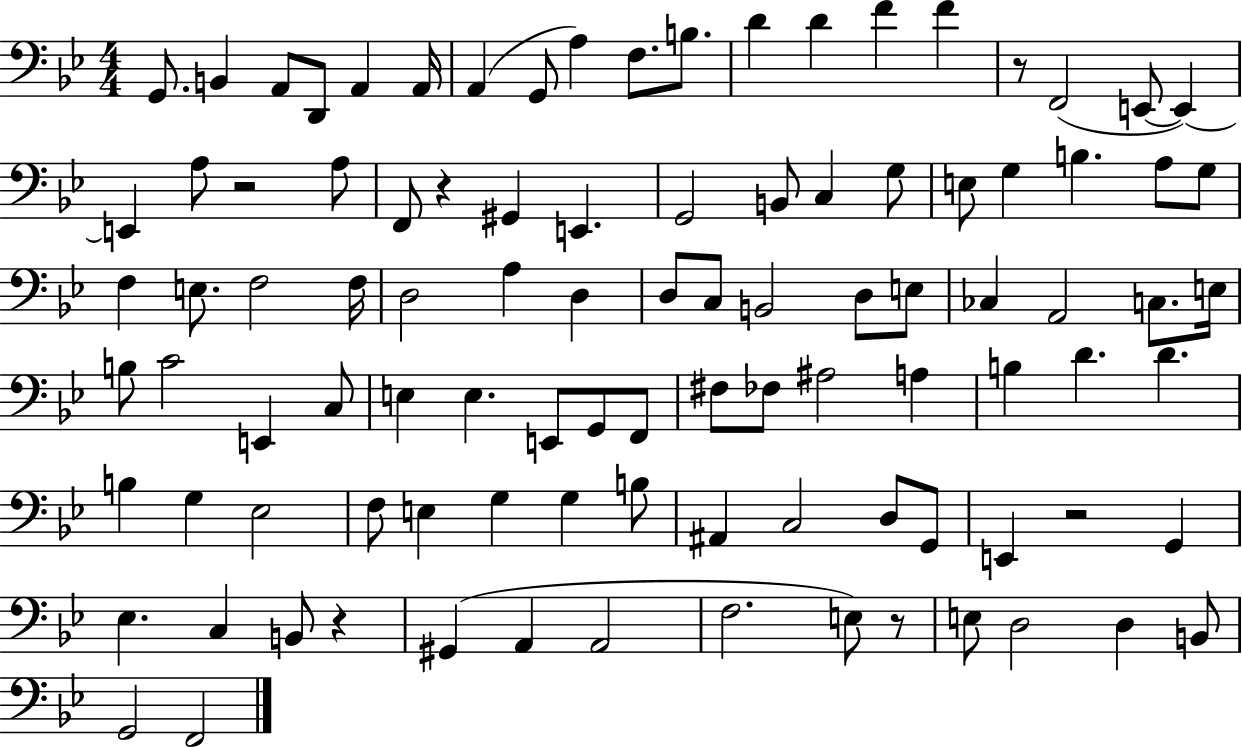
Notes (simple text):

G2/e. B2/q A2/e D2/e A2/q A2/s A2/q G2/e A3/q F3/e. B3/e. D4/q D4/q F4/q F4/q R/e F2/h E2/e E2/q E2/q A3/e R/h A3/e F2/e R/q G#2/q E2/q. G2/h B2/e C3/q G3/e E3/e G3/q B3/q. A3/e G3/e F3/q E3/e. F3/h F3/s D3/h A3/q D3/q D3/e C3/e B2/h D3/e E3/e Cb3/q A2/h C3/e. E3/s B3/e C4/h E2/q C3/e E3/q E3/q. E2/e G2/e F2/e F#3/e Fb3/e A#3/h A3/q B3/q D4/q. D4/q. B3/q G3/q Eb3/h F3/e E3/q G3/q G3/q B3/e A#2/q C3/h D3/e G2/e E2/q R/h G2/q Eb3/q. C3/q B2/e R/q G#2/q A2/q A2/h F3/h. E3/e R/e E3/e D3/h D3/q B2/e G2/h F2/h